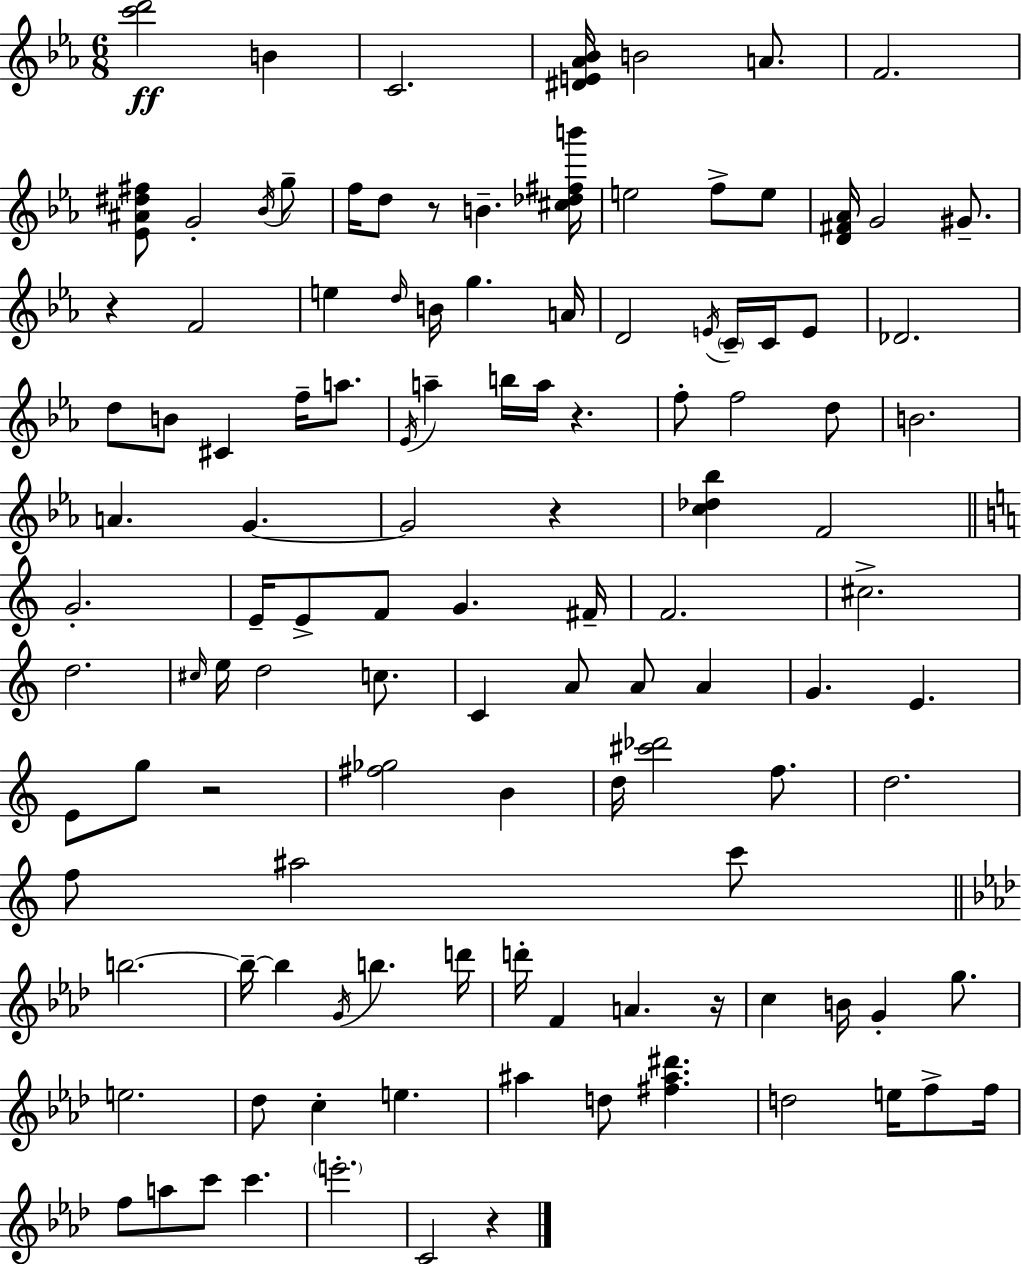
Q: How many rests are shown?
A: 7